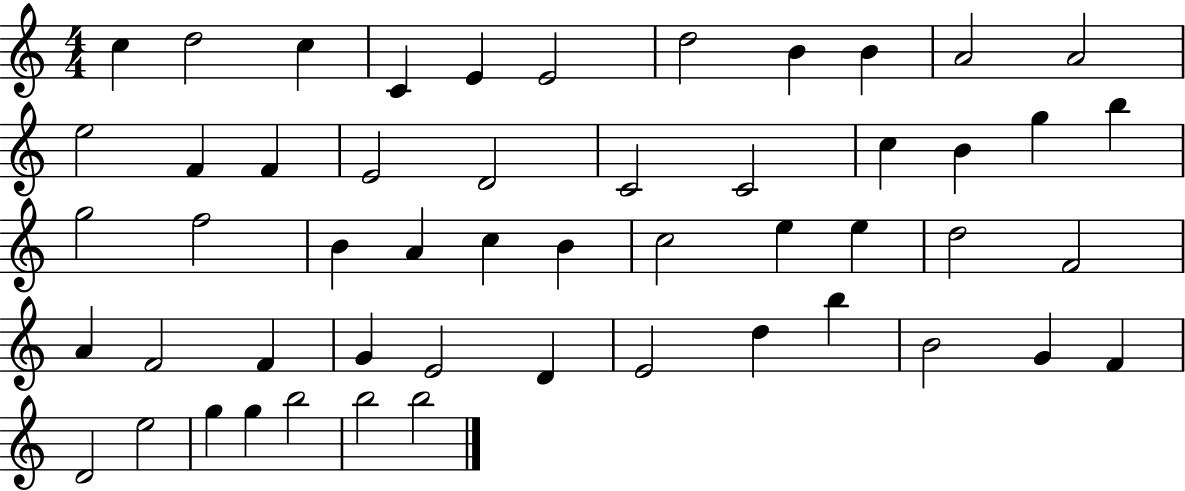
{
  \clef treble
  \numericTimeSignature
  \time 4/4
  \key c \major
  c''4 d''2 c''4 | c'4 e'4 e'2 | d''2 b'4 b'4 | a'2 a'2 | \break e''2 f'4 f'4 | e'2 d'2 | c'2 c'2 | c''4 b'4 g''4 b''4 | \break g''2 f''2 | b'4 a'4 c''4 b'4 | c''2 e''4 e''4 | d''2 f'2 | \break a'4 f'2 f'4 | g'4 e'2 d'4 | e'2 d''4 b''4 | b'2 g'4 f'4 | \break d'2 e''2 | g''4 g''4 b''2 | b''2 b''2 | \bar "|."
}